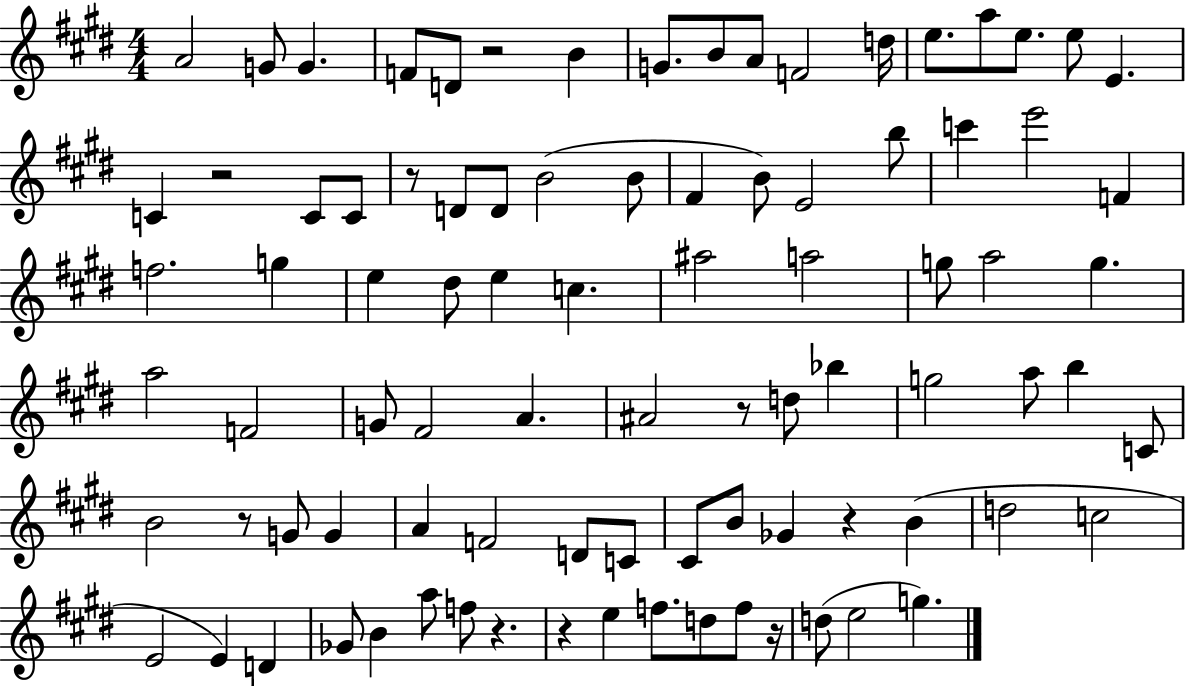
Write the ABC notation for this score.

X:1
T:
M:4/4
L:1/8
K:E
A4 =G =G3 | =F =D z4 B2 | =G3/2 B A =F4 =d/2 | e3/2 a e3/2 e E3 |
=C2 z4 =C =C | z =D =D (B4 B | F2 B) E4 b | =c'2 e'4 =F2 |
=f6 =g2 | e2 d e2 =c3 | ^a4 =a4 | =g a4 =g3 |
a4 =F4 | =G F4 A3 | ^A4 z =d _b2 | =g4 a b2 =C |
B4 z =G =G2 | A2 =F4 =D =C | C B _G2 z2 (B2 | =d4 =c4 |
E4 E2) =D2 | _G B2 a =f z3 | z2 e2 =f3/2 =d =f z/2 | (=d e4 =g3) |]